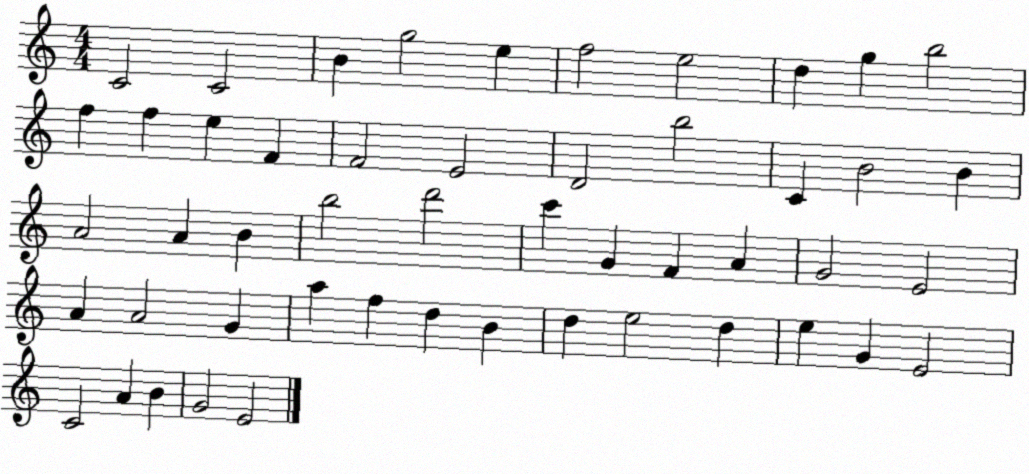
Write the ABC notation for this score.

X:1
T:
M:4/4
L:1/8
K:C
C4 C4 | B2 g4 e2 | f4 e4 | d2 g2 b4 |
f2 f2 e2 F2 | F4 E4 | D4 b4 | C2 B4 B2 |
A4 A2 B2 | b4 d'4 | c'2 G2 F2 A2 | G4 E4 |
A2 A4 G2 | a2 f2 d2 B2 | d2 e4 d2 | e2 G2 E4 |
C4 A2 B2 | G4 E4 |]